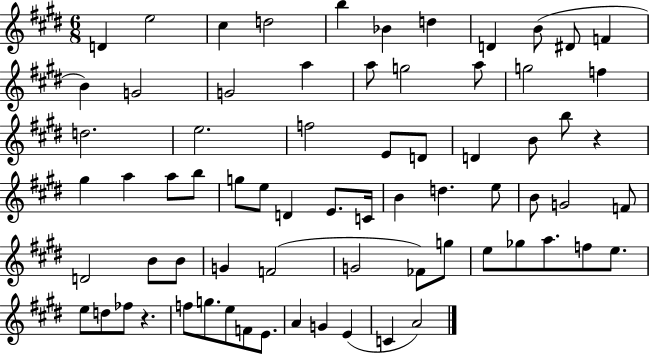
X:1
T:
M:6/8
L:1/8
K:E
=D2 e4 | c2 =d4 | b2 _B2 =d2 | =D2 (B ^D =F2 |
B2) =G4 | =G4 a2 | a =g4 a | =g4 =f2 |
=d6 | e6 | =f4 E =D | =D2 B b z2 |
g2 a2 a b | =g e =D2 E3/2 =C/2 | B2 =d3 e | B =G4 =F |
=D4 B B | =G2 (=F4 | =G4 _F) =g | e _g a3/2 =f e3/2 |
e =d _f z3 | =f =g3/2 e =F E3/2 | A2 =G2 (E2 | =C2 A4) |]